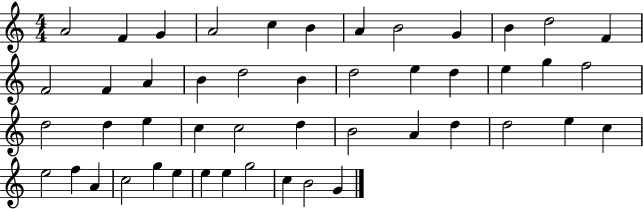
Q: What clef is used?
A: treble